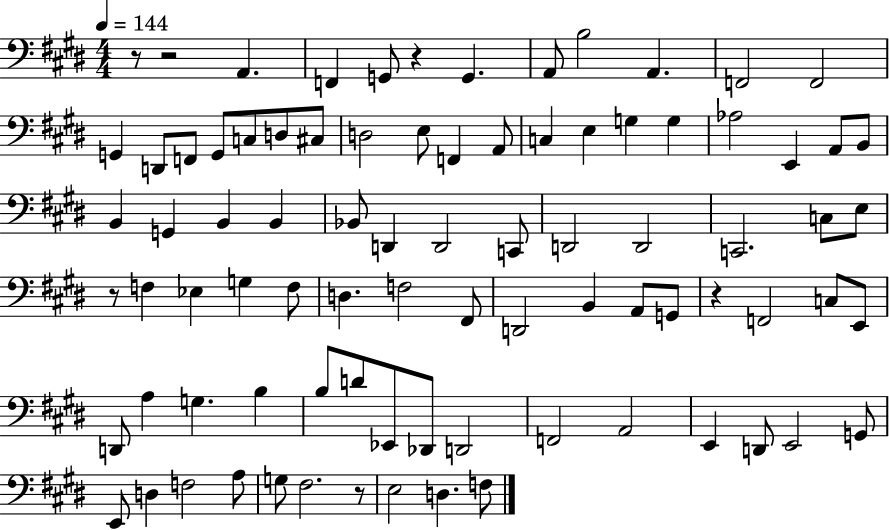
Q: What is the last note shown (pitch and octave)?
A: F3